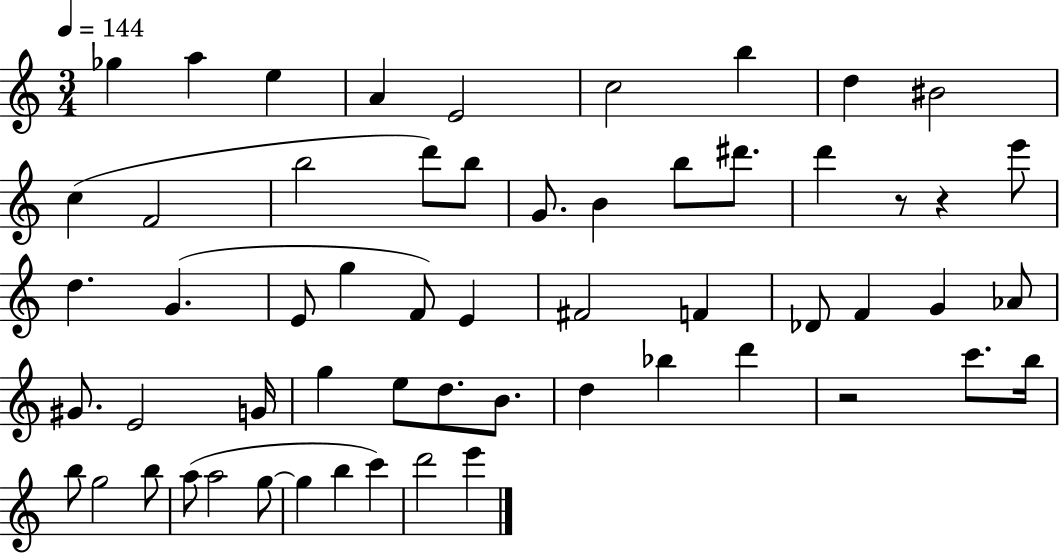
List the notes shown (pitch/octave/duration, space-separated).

Gb5/q A5/q E5/q A4/q E4/h C5/h B5/q D5/q B#4/h C5/q F4/h B5/h D6/e B5/e G4/e. B4/q B5/e D#6/e. D6/q R/e R/q E6/e D5/q. G4/q. E4/e G5/q F4/e E4/q F#4/h F4/q Db4/e F4/q G4/q Ab4/e G#4/e. E4/h G4/s G5/q E5/e D5/e. B4/e. D5/q Bb5/q D6/q R/h C6/e. B5/s B5/e G5/h B5/e A5/e A5/h G5/e G5/q B5/q C6/q D6/h E6/q